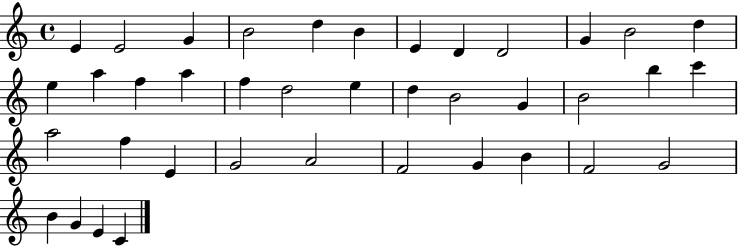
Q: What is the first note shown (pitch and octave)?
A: E4